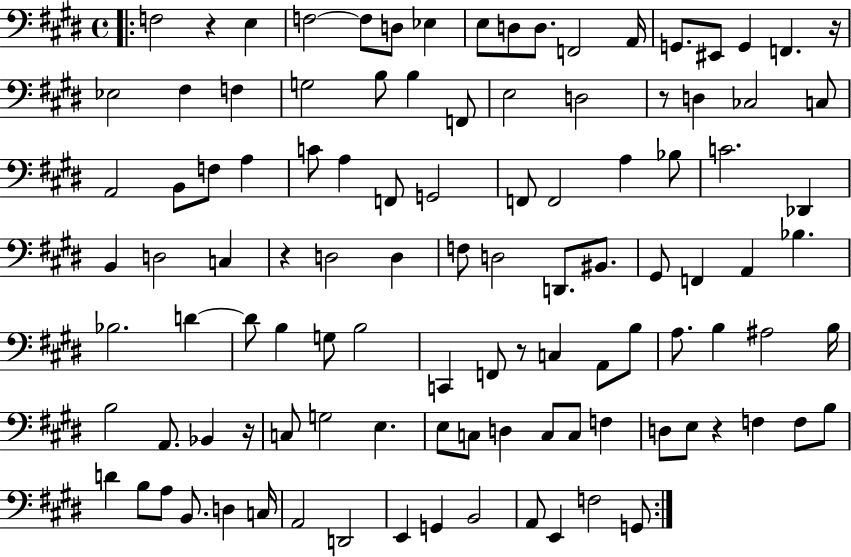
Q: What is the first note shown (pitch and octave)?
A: F3